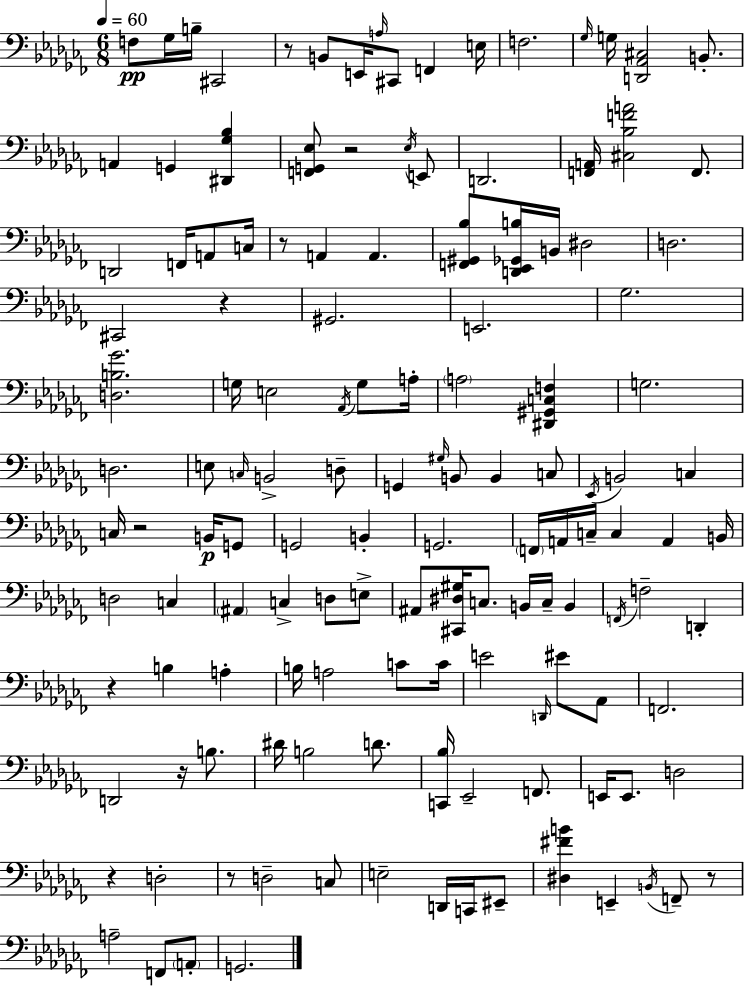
F3/e Gb3/s B3/s C#2/h R/e B2/e E2/s {A3/s} C#2/e F2/q E3/s F3/h. {Gb3/s} G3/s [D2,Ab2,C#3]/h B2/e. A2/q G2/q [D#2,Gb3,Bb3]/q [F2,G2,Eb3]/e R/h {Eb3/s} E2/e D2/h. [F2,A2]/s [C#3,Bb3,F4,A4]/h F2/e. D2/h F2/s A2/e C3/s R/e A2/q A2/q. [F2,G#2,Bb3]/e [D2,Eb2,Gb2,B3]/s B2/s D#3/h D3/h. C#2/h R/q G#2/h. E2/h. Gb3/h. [D3,B3,Gb4]/h. G3/s E3/h {Ab2/s} G3/e A3/s A3/h [D#2,G#2,C3,F3]/q G3/h. D3/h. E3/e {C3/s} B2/h D3/e G2/q {G#3/s} B2/e B2/q C3/e {Eb2/s} B2/h C3/q C3/s R/h B2/s G2/e G2/h B2/q G2/h. F2/s A2/s C3/s C3/q A2/q B2/s D3/h C3/q A#2/q C3/q D3/e E3/e A#2/e [C#2,D#3,G#3]/s C3/e. B2/s C3/s B2/q {F2/s} F3/h D2/q R/q B3/q A3/q B3/s A3/h C4/e C4/s E4/h {D2/s} E#4/e Ab2/e F2/h. D2/h R/s B3/e. D#4/s B3/h D4/e. [C2,Bb3]/s Eb2/h F2/e. E2/s E2/e. D3/h R/q D3/h R/e D3/h C3/e E3/h D2/s C2/s E#2/e [D#3,F#4,B4]/q E2/q {B2/s} F2/e R/e A3/h F2/e A2/e G2/h.